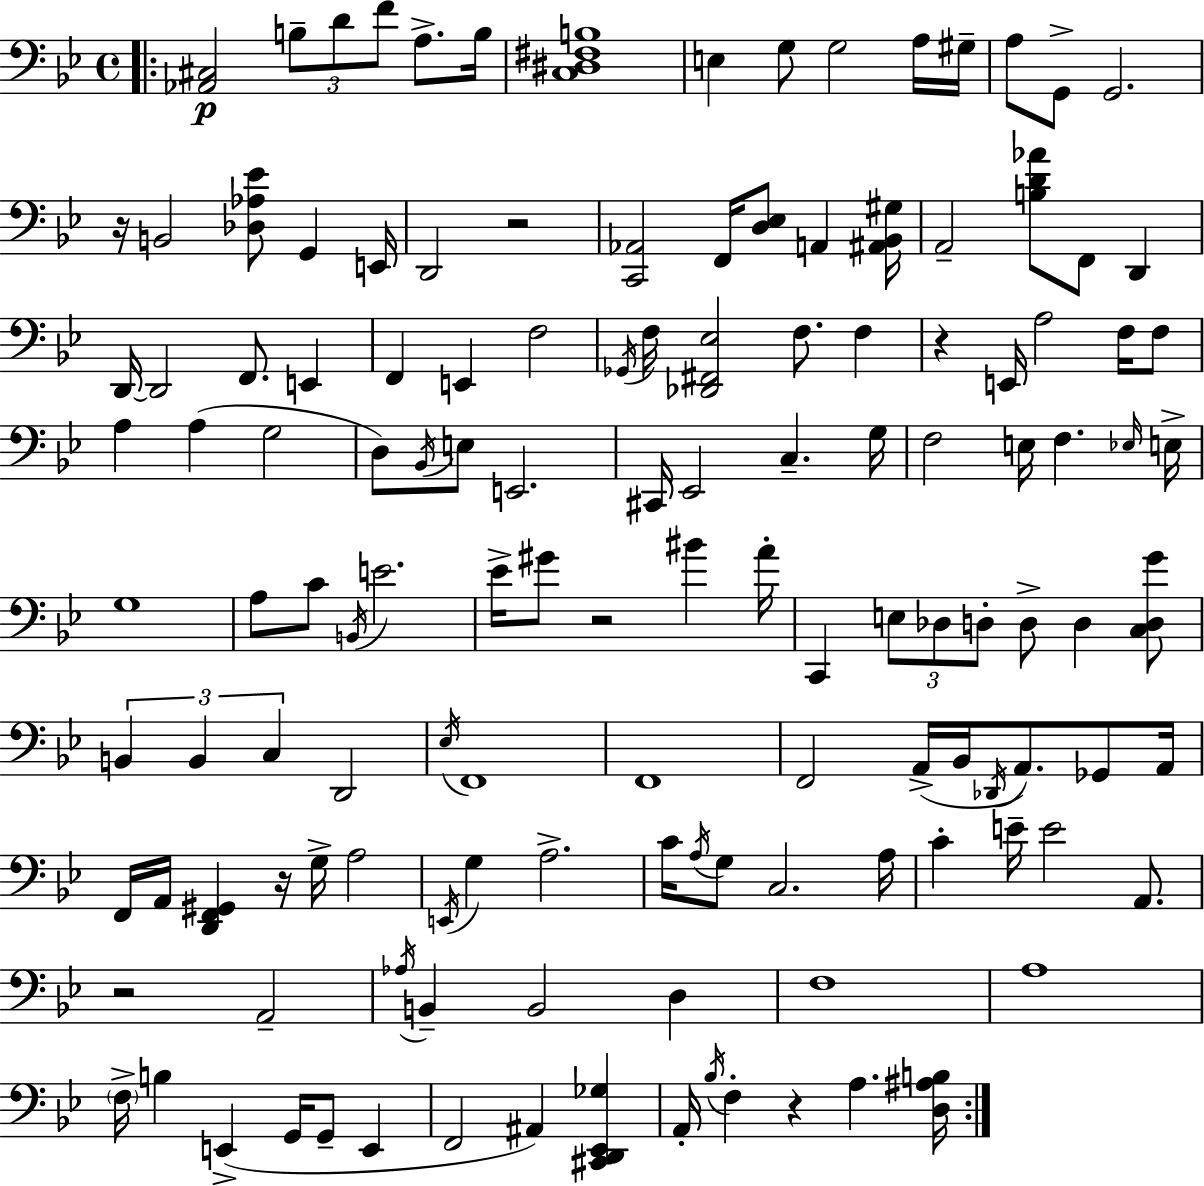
X:1
T:
M:C
L:1/8
K:Bb clef=bass
|: !p![_A,,^C,]4 (3!tenuto!=B, D F !accent!=A,3/2 =B,/2 | [C,^D,^F,=B,]8 | =E,2 G, G,4 A,/2 !tenuto!^G,/2 | A, !accent!G,, G,,6 |
z/2 =B,,4 [_D,_A,E] G,,2 =E,,/2 | D,,4 z4 | [C,,_A,,]4 F,,/2 [D,E,] =A,,2 [^A,,B,,^G,]/2 | !tenuto!A,,4 [=B,D_A] F,, D,,2 |
D,,/2- D,,4 F,,3/2 =E,,2 | F,,2 =E,,2 F,4 | {/_G,,/2} F,/2 [_D,,^F,,E,]4 =F,3/2 =F,2 | z2 =E,,/2 A,4 F,/2 F, |
A,2 (A,2 G,4 | D,) {/B,,/2} =E, =E,,6 | ^C,,/2 E,,4 !tenuto!=C,3 G,/2 | F,4 =E,/2 F,3 {_E,/2} !accent!=E,/2 |
G,8 | A, C {/=B,,/2} =E6 | !accent!E/2 ^G z4 ^B2 .A/2 | C,,2 (3=E, _D, .=D, !accent!=D, =D,2 [C,=D,G] |
(3=B,,2 =B,,2 C,2 D,,4 | {/E,/2} F,,8 | F,,8 | F,,4 (!accent!A,,/2 B,,/2 {/_D,,/2} A,,3/2) _G,, A,,/2 |
F,,/2 A,,/2 [D,,F,,^G,,]2 z/2 !accent!=G,/2 A,4 | {/=E,,/2} G,2 !accent!A,6 | C/2 {/A,/2} G, C,6 A,/2 | .C2 !tenuto!=E/2 =E4 A,,3/2 |
z4 !tenuto!A,,4 | {/_A,/2} !tenuto!=B,,2 =B,,4 D,2 | F,8 | A,8 |
!accent!F,/2 =B,2 (!accent!=E,,2 G,,/2 !tenuto!G,, =E,,2 | F,,4 ^A,,2) [^C,,D,,E,,_G,]2 | .A,,/2 {/B,/2} .F,2 z2 A,3 [D,^A,=B,]/2 :|